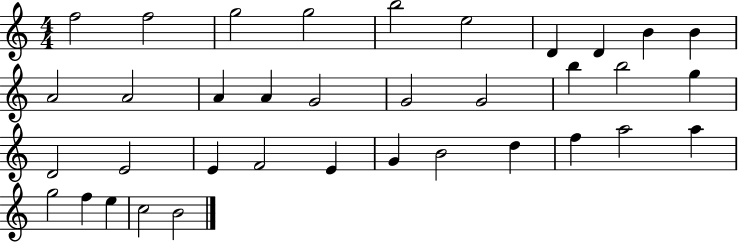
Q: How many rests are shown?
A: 0